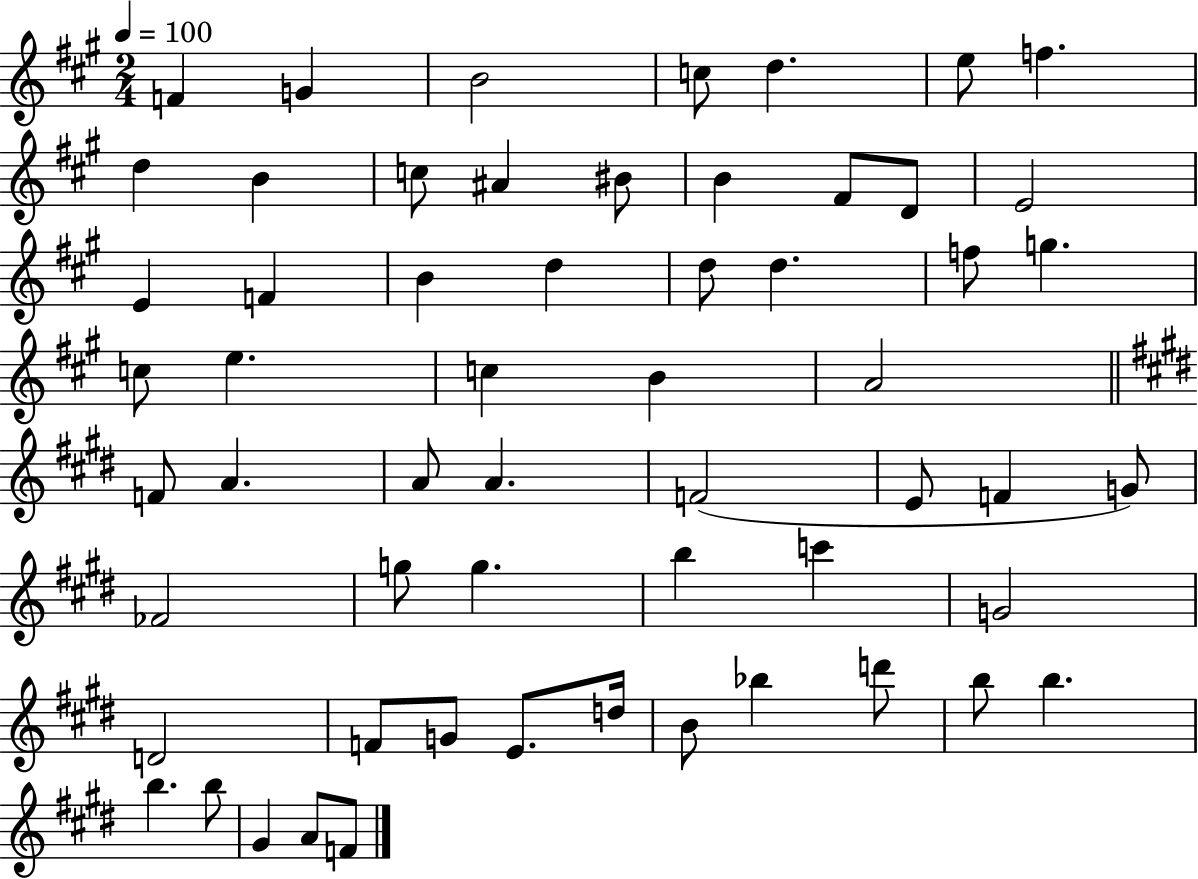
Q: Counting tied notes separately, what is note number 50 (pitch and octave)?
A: Bb5